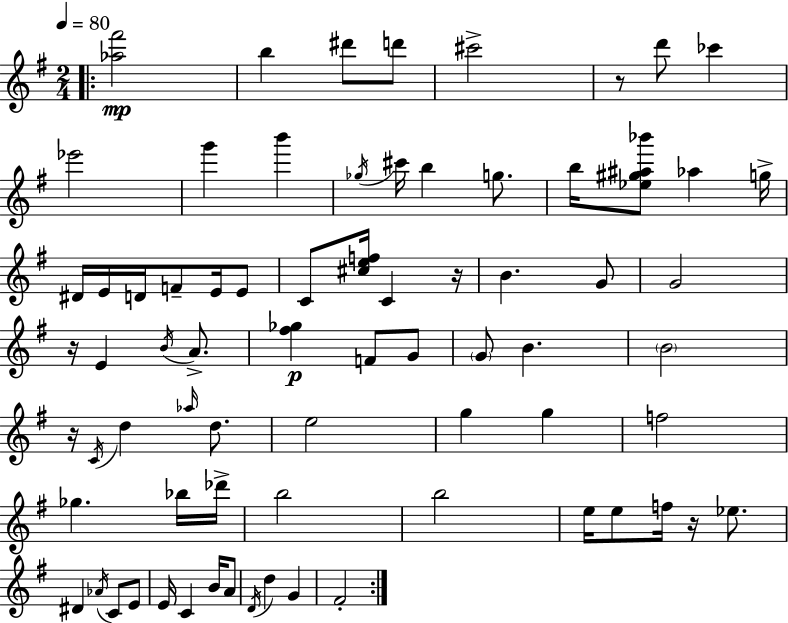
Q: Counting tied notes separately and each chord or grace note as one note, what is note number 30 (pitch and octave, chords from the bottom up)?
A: G4